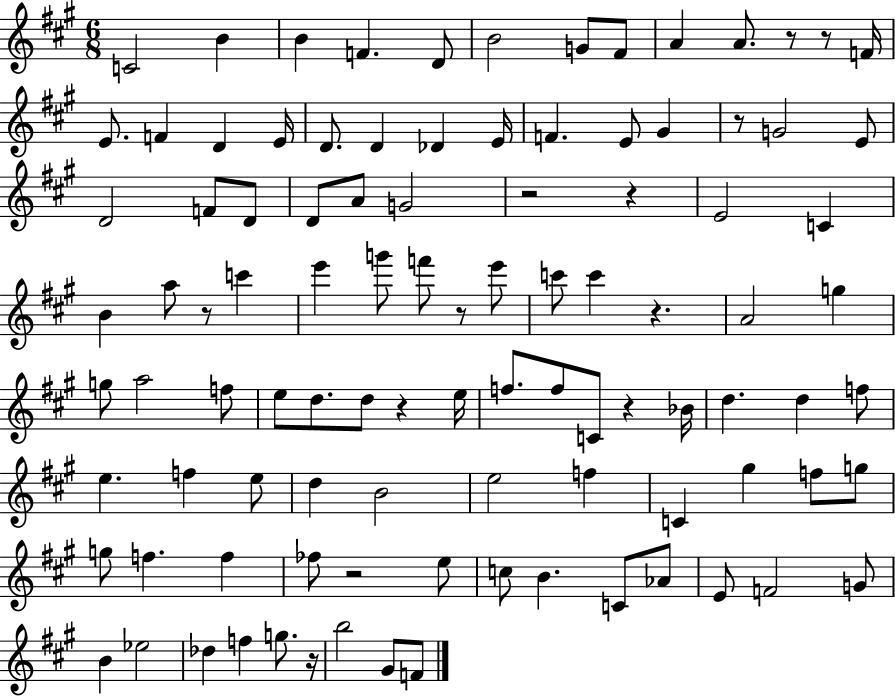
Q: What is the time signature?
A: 6/8